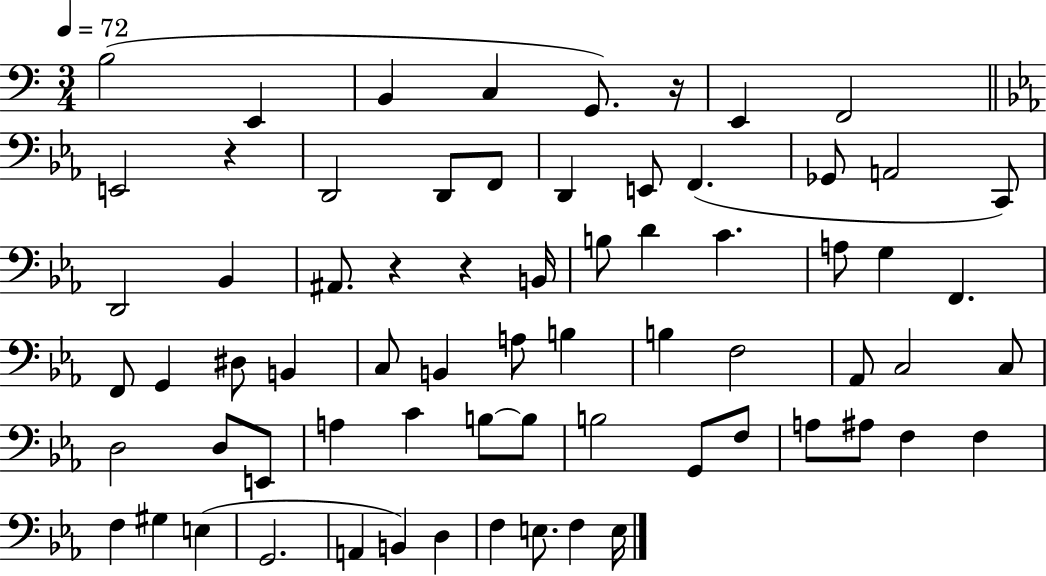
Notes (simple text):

B3/h E2/q B2/q C3/q G2/e. R/s E2/q F2/h E2/h R/q D2/h D2/e F2/e D2/q E2/e F2/q. Gb2/e A2/h C2/e D2/h Bb2/q A#2/e. R/q R/q B2/s B3/e D4/q C4/q. A3/e G3/q F2/q. F2/e G2/q D#3/e B2/q C3/e B2/q A3/e B3/q B3/q F3/h Ab2/e C3/h C3/e D3/h D3/e E2/e A3/q C4/q B3/e B3/e B3/h G2/e F3/e A3/e A#3/e F3/q F3/q F3/q G#3/q E3/q G2/h. A2/q B2/q D3/q F3/q E3/e. F3/q E3/s